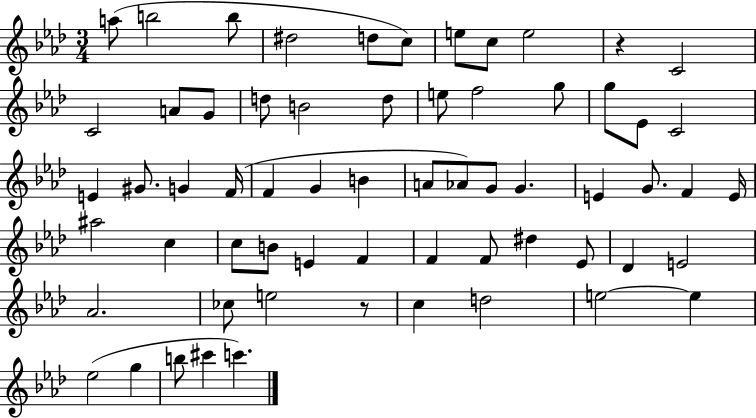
{
  \clef treble
  \numericTimeSignature
  \time 3/4
  \key aes \major
  a''8( b''2 b''8 | dis''2 d''8 c''8) | e''8 c''8 e''2 | r4 c'2 | \break c'2 a'8 g'8 | d''8 b'2 d''8 | e''8 f''2 g''8 | g''8 ees'8 c'2 | \break e'4 gis'8. g'4 f'16( | f'4 g'4 b'4 | a'8 aes'8) g'8 g'4. | e'4 g'8. f'4 e'16 | \break ais''2 c''4 | c''8 b'8 e'4 f'4 | f'4 f'8 dis''4 ees'8 | des'4 e'2 | \break aes'2. | ces''8 e''2 r8 | c''4 d''2 | e''2~ e''4 | \break ees''2( g''4 | b''8 cis'''4 c'''4.) | \bar "|."
}